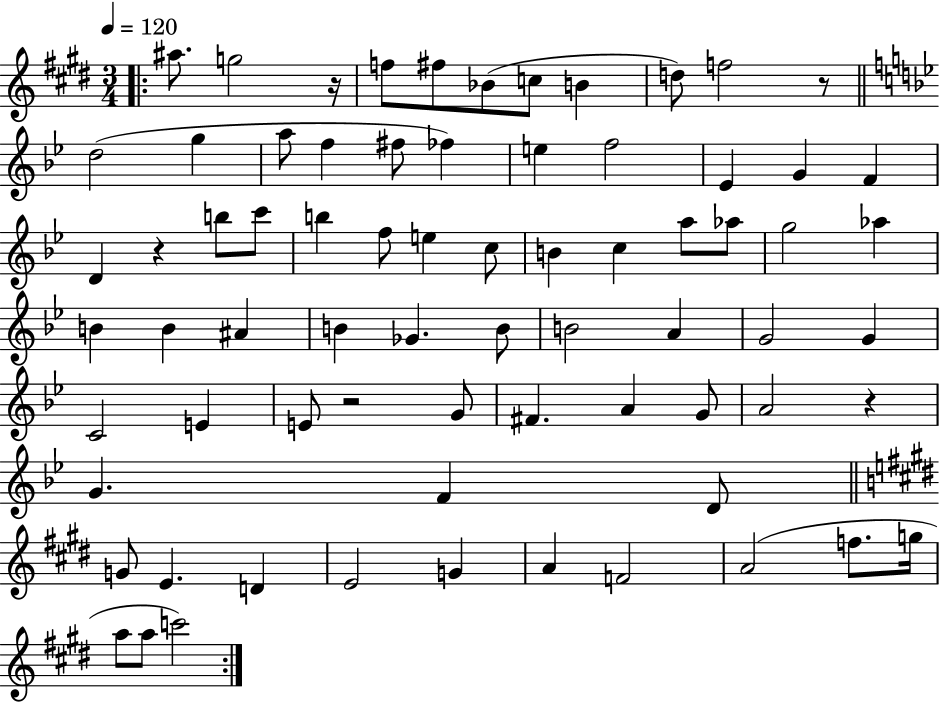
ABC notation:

X:1
T:
M:3/4
L:1/8
Q:1/4=120
K:E
|: ^a3/2 =g4 z/2 | =f ^f (_B =c =B2 | =d) =f4 z ||
K:Bb
(d4 g2 | a f2 ^f _f2) | =e2 f4 | E2 G2 F2 |
D2 z2 =b c' | =b2 f =e2 c | =B2 c2 a _a | g4 _a2 |
=B2 =B2 ^A2 | =B2 _G3 =B | =B4 A2 | G4 G2 |
C4 =E2 | =E z4 G | ^F3 A2 G | A4 z2 |
G3 F2 D ||
K:E
=G E3 =D2 | E4 =G2 | A2 =F4 | (A4 =f3/2 =g/2 |
a a =c'4) :|